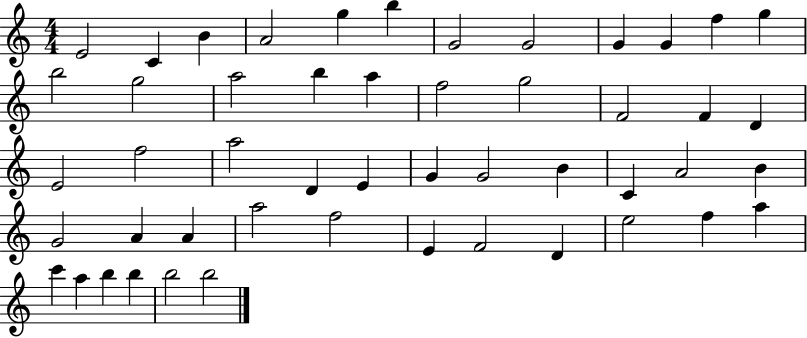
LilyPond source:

{
  \clef treble
  \numericTimeSignature
  \time 4/4
  \key c \major
  e'2 c'4 b'4 | a'2 g''4 b''4 | g'2 g'2 | g'4 g'4 f''4 g''4 | \break b''2 g''2 | a''2 b''4 a''4 | f''2 g''2 | f'2 f'4 d'4 | \break e'2 f''2 | a''2 d'4 e'4 | g'4 g'2 b'4 | c'4 a'2 b'4 | \break g'2 a'4 a'4 | a''2 f''2 | e'4 f'2 d'4 | e''2 f''4 a''4 | \break c'''4 a''4 b''4 b''4 | b''2 b''2 | \bar "|."
}